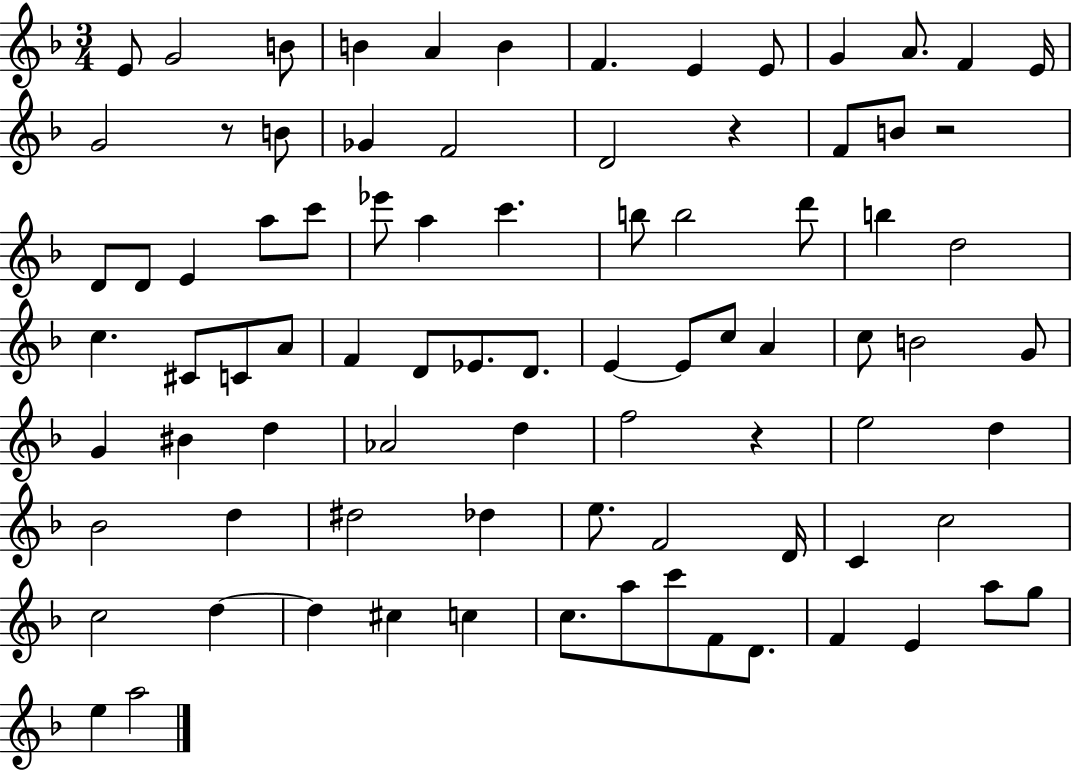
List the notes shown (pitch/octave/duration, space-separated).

E4/e G4/h B4/e B4/q A4/q B4/q F4/q. E4/q E4/e G4/q A4/e. F4/q E4/s G4/h R/e B4/e Gb4/q F4/h D4/h R/q F4/e B4/e R/h D4/e D4/e E4/q A5/e C6/e Eb6/e A5/q C6/q. B5/e B5/h D6/e B5/q D5/h C5/q. C#4/e C4/e A4/e F4/q D4/e Eb4/e. D4/e. E4/q E4/e C5/e A4/q C5/e B4/h G4/e G4/q B#4/q D5/q Ab4/h D5/q F5/h R/q E5/h D5/q Bb4/h D5/q D#5/h Db5/q E5/e. F4/h D4/s C4/q C5/h C5/h D5/q D5/q C#5/q C5/q C5/e. A5/e C6/e F4/e D4/e. F4/q E4/q A5/e G5/e E5/q A5/h